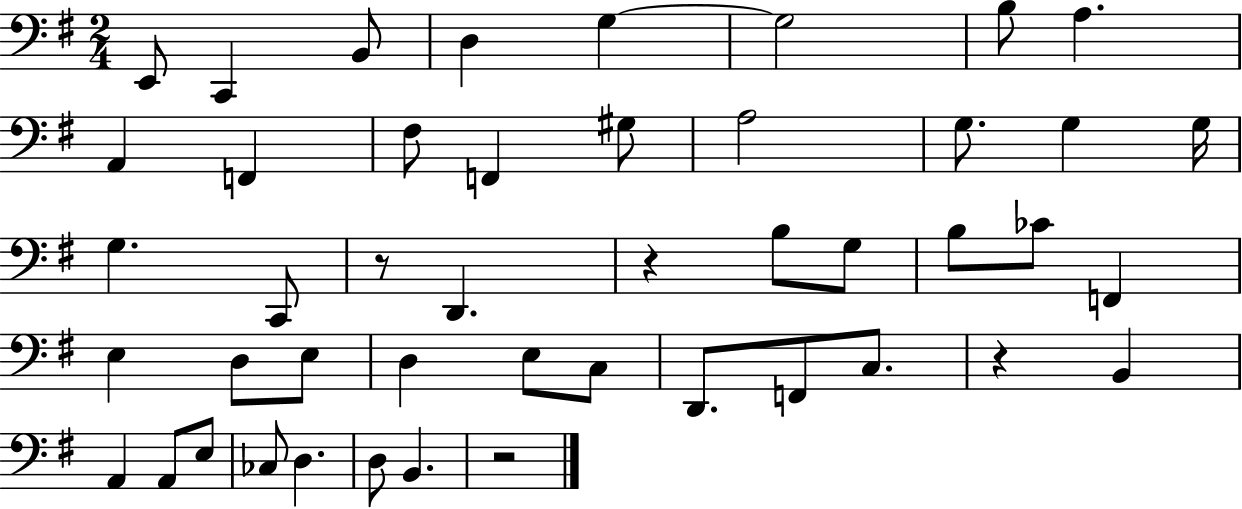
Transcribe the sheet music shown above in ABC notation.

X:1
T:
M:2/4
L:1/8
K:G clef=bass
E,, C,,2 B,, | D,2 G,2- | G,4 | B, A,3 |
A,,2 =F,,2 | F, =F,,2 ^G, | A,4 | G,3/2 G,2 G,/2 |
G,3 C,, | z D,,3 | z2 B, G, | B, _C =F,,2 |
E,2 D, E, | D,2 E, C, | D,,3/2 =F,, C,3/2 | z2 B,,2 |
A,,2 A,, E, | _C, D,3 | D, B,,3 | z4 |]